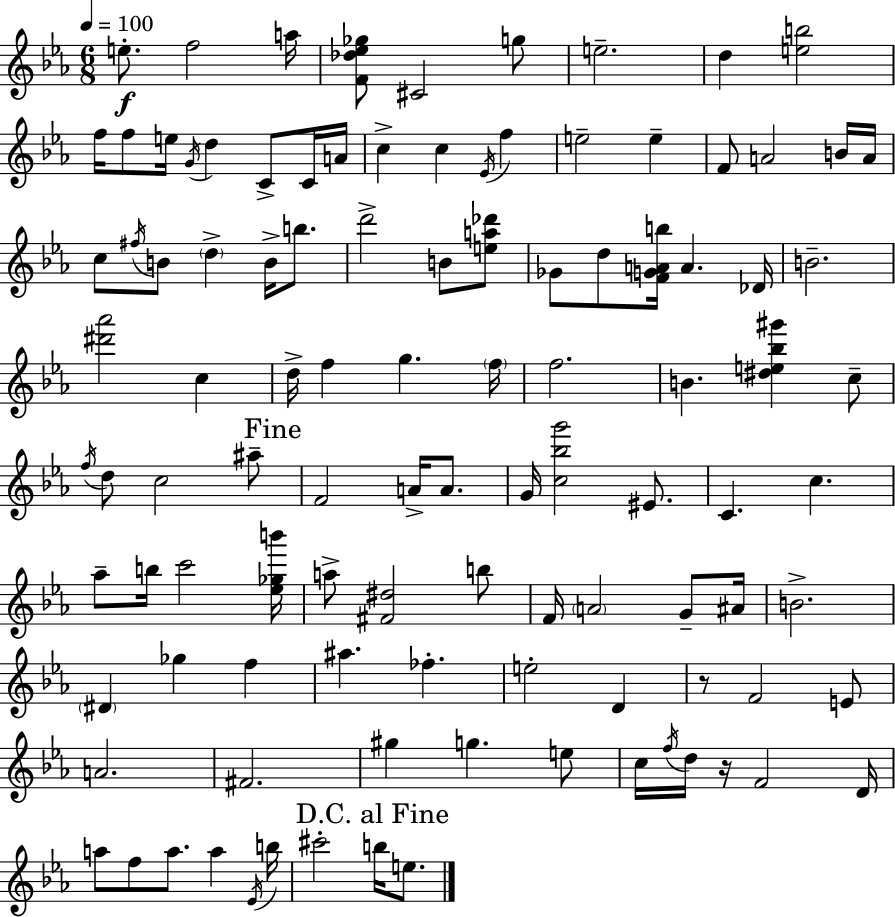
X:1
T:
M:6/8
L:1/8
Q:1/4=100
K:Cm
!f!.=e3/2 f4 =a/2 | [F_de_g] ^C4 =g | !tenuto!=e6 | d2 [=e=b]4 |
f/2 f =e/2 {/G/2} d2 !accent!C C/2 =A/2 | !accent!c2 c2 {/E/2} f2 | !tenuto!=e4 !tenuto!=e2 | F =A4 =B/2 =A/2 |
c {/^f/2} =B !accent!d2 !accent!=B/2 =b3/2 | !accent!d'4 =B [=e=a_d'] | _G d [F=G=A=b]/2 =A3 _D/2 | !tenuto!=B6 |
[^d'a']4 c2 | !accent!d/2 f2 g3 f/2 | f6 | =B3 [^d=e_b^g']2 !tenuto!c |
{/f/2} d c4 !tenuto!^a "^Fine"| F4 !accent!=A/2 =A3/2 | G/2 [cbg']4 ^E3/2 | C3 c3 |
!tenuto!a =b/2 c'4 [e_g=b']/2 | !accent!=a [^F^d]4 =b | F/2 =A4 !tenuto!G ^A/2 | !accent!=B6 |
^D2 _g2 f2 | ^a3 ._f3 | .=e4 D2 | z F4 =E |
=A6 | ^F6 | ^g2 =g3 =e | c/2 {/f/2} d/2 z/2 F4 D/2 |
=a f =a3/2 =a2 {/E/2} =b/2 | .^c'4 =b/2 =e3/2 "^D.C. al Fine"|]